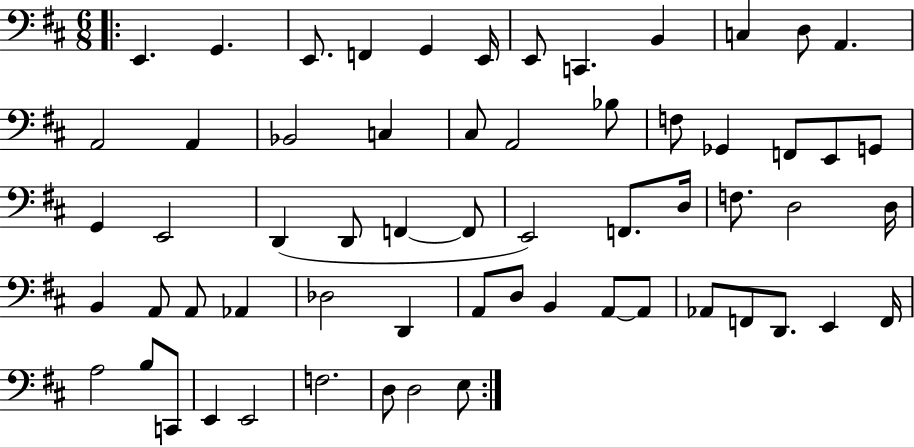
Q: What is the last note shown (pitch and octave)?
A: E3